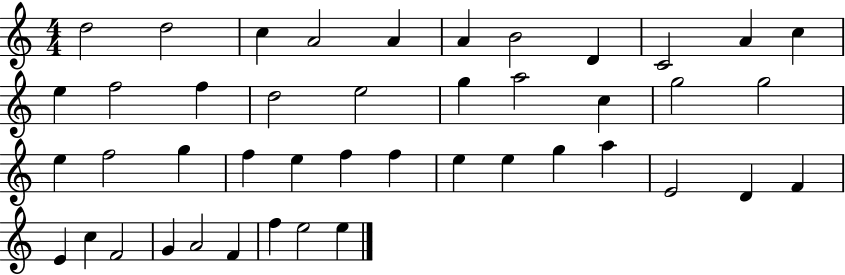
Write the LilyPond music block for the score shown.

{
  \clef treble
  \numericTimeSignature
  \time 4/4
  \key c \major
  d''2 d''2 | c''4 a'2 a'4 | a'4 b'2 d'4 | c'2 a'4 c''4 | \break e''4 f''2 f''4 | d''2 e''2 | g''4 a''2 c''4 | g''2 g''2 | \break e''4 f''2 g''4 | f''4 e''4 f''4 f''4 | e''4 e''4 g''4 a''4 | e'2 d'4 f'4 | \break e'4 c''4 f'2 | g'4 a'2 f'4 | f''4 e''2 e''4 | \bar "|."
}